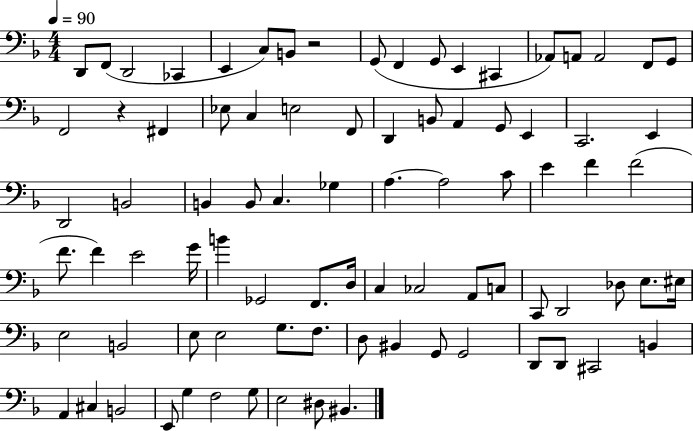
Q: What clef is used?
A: bass